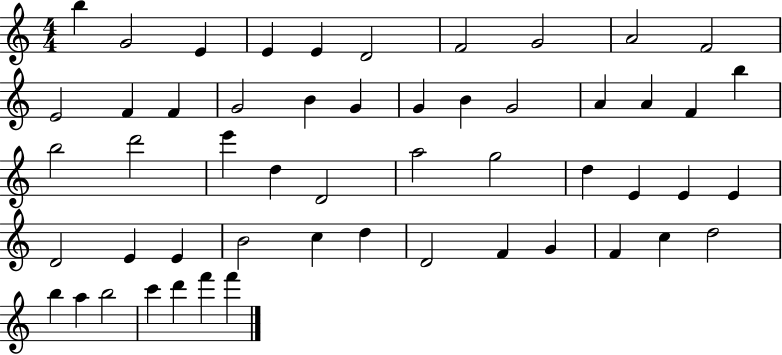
{
  \clef treble
  \numericTimeSignature
  \time 4/4
  \key c \major
  b''4 g'2 e'4 | e'4 e'4 d'2 | f'2 g'2 | a'2 f'2 | \break e'2 f'4 f'4 | g'2 b'4 g'4 | g'4 b'4 g'2 | a'4 a'4 f'4 b''4 | \break b''2 d'''2 | e'''4 d''4 d'2 | a''2 g''2 | d''4 e'4 e'4 e'4 | \break d'2 e'4 e'4 | b'2 c''4 d''4 | d'2 f'4 g'4 | f'4 c''4 d''2 | \break b''4 a''4 b''2 | c'''4 d'''4 f'''4 f'''4 | \bar "|."
}